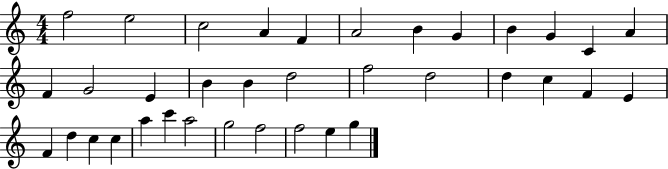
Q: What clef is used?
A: treble